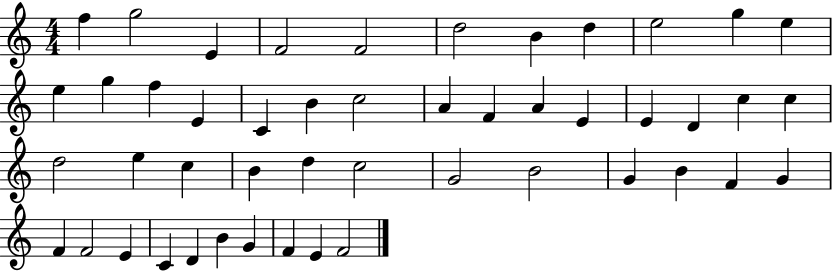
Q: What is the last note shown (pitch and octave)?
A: F4